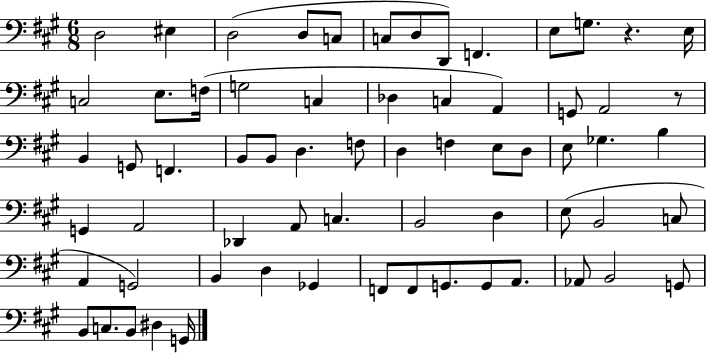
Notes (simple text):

D3/h E#3/q D3/h D3/e C3/e C3/e D3/e D2/e F2/q. E3/e G3/e. R/q. E3/s C3/h E3/e. F3/s G3/h C3/q Db3/q C3/q A2/q G2/e A2/h R/e B2/q G2/e F2/q. B2/e B2/e D3/q. F3/e D3/q F3/q E3/e D3/e E3/e Gb3/q. B3/q G2/q A2/h Db2/q A2/e C3/q. B2/h D3/q E3/e B2/h C3/e A2/q G2/h B2/q D3/q Gb2/q F2/e F2/e G2/e. G2/e A2/e. Ab2/e B2/h G2/e B2/e C3/e. B2/e D#3/q G2/s